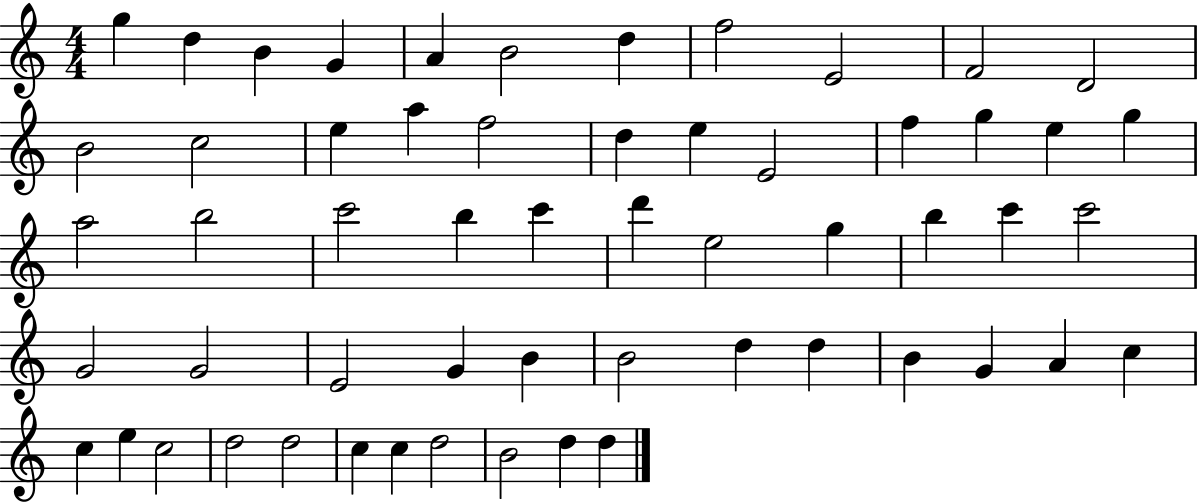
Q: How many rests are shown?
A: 0